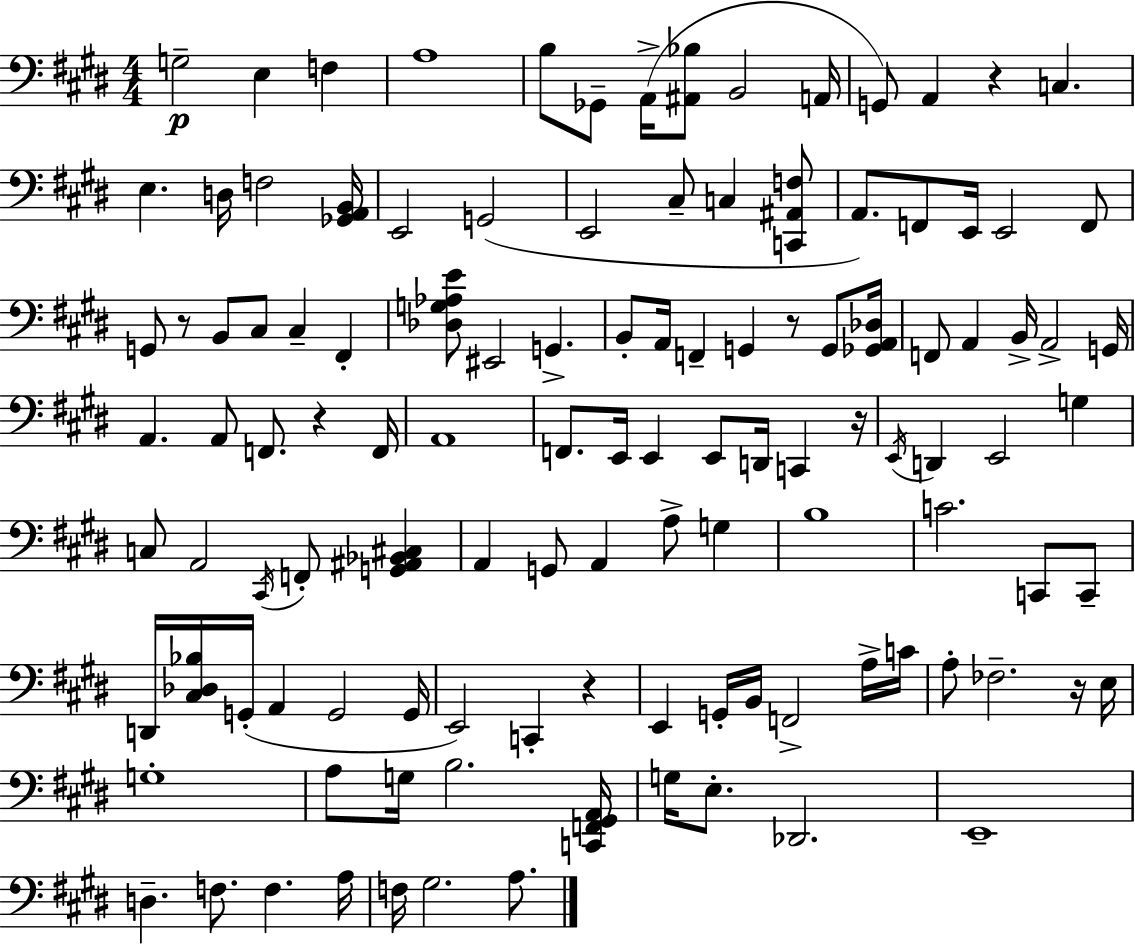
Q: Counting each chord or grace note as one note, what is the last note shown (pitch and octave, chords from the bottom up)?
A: A3